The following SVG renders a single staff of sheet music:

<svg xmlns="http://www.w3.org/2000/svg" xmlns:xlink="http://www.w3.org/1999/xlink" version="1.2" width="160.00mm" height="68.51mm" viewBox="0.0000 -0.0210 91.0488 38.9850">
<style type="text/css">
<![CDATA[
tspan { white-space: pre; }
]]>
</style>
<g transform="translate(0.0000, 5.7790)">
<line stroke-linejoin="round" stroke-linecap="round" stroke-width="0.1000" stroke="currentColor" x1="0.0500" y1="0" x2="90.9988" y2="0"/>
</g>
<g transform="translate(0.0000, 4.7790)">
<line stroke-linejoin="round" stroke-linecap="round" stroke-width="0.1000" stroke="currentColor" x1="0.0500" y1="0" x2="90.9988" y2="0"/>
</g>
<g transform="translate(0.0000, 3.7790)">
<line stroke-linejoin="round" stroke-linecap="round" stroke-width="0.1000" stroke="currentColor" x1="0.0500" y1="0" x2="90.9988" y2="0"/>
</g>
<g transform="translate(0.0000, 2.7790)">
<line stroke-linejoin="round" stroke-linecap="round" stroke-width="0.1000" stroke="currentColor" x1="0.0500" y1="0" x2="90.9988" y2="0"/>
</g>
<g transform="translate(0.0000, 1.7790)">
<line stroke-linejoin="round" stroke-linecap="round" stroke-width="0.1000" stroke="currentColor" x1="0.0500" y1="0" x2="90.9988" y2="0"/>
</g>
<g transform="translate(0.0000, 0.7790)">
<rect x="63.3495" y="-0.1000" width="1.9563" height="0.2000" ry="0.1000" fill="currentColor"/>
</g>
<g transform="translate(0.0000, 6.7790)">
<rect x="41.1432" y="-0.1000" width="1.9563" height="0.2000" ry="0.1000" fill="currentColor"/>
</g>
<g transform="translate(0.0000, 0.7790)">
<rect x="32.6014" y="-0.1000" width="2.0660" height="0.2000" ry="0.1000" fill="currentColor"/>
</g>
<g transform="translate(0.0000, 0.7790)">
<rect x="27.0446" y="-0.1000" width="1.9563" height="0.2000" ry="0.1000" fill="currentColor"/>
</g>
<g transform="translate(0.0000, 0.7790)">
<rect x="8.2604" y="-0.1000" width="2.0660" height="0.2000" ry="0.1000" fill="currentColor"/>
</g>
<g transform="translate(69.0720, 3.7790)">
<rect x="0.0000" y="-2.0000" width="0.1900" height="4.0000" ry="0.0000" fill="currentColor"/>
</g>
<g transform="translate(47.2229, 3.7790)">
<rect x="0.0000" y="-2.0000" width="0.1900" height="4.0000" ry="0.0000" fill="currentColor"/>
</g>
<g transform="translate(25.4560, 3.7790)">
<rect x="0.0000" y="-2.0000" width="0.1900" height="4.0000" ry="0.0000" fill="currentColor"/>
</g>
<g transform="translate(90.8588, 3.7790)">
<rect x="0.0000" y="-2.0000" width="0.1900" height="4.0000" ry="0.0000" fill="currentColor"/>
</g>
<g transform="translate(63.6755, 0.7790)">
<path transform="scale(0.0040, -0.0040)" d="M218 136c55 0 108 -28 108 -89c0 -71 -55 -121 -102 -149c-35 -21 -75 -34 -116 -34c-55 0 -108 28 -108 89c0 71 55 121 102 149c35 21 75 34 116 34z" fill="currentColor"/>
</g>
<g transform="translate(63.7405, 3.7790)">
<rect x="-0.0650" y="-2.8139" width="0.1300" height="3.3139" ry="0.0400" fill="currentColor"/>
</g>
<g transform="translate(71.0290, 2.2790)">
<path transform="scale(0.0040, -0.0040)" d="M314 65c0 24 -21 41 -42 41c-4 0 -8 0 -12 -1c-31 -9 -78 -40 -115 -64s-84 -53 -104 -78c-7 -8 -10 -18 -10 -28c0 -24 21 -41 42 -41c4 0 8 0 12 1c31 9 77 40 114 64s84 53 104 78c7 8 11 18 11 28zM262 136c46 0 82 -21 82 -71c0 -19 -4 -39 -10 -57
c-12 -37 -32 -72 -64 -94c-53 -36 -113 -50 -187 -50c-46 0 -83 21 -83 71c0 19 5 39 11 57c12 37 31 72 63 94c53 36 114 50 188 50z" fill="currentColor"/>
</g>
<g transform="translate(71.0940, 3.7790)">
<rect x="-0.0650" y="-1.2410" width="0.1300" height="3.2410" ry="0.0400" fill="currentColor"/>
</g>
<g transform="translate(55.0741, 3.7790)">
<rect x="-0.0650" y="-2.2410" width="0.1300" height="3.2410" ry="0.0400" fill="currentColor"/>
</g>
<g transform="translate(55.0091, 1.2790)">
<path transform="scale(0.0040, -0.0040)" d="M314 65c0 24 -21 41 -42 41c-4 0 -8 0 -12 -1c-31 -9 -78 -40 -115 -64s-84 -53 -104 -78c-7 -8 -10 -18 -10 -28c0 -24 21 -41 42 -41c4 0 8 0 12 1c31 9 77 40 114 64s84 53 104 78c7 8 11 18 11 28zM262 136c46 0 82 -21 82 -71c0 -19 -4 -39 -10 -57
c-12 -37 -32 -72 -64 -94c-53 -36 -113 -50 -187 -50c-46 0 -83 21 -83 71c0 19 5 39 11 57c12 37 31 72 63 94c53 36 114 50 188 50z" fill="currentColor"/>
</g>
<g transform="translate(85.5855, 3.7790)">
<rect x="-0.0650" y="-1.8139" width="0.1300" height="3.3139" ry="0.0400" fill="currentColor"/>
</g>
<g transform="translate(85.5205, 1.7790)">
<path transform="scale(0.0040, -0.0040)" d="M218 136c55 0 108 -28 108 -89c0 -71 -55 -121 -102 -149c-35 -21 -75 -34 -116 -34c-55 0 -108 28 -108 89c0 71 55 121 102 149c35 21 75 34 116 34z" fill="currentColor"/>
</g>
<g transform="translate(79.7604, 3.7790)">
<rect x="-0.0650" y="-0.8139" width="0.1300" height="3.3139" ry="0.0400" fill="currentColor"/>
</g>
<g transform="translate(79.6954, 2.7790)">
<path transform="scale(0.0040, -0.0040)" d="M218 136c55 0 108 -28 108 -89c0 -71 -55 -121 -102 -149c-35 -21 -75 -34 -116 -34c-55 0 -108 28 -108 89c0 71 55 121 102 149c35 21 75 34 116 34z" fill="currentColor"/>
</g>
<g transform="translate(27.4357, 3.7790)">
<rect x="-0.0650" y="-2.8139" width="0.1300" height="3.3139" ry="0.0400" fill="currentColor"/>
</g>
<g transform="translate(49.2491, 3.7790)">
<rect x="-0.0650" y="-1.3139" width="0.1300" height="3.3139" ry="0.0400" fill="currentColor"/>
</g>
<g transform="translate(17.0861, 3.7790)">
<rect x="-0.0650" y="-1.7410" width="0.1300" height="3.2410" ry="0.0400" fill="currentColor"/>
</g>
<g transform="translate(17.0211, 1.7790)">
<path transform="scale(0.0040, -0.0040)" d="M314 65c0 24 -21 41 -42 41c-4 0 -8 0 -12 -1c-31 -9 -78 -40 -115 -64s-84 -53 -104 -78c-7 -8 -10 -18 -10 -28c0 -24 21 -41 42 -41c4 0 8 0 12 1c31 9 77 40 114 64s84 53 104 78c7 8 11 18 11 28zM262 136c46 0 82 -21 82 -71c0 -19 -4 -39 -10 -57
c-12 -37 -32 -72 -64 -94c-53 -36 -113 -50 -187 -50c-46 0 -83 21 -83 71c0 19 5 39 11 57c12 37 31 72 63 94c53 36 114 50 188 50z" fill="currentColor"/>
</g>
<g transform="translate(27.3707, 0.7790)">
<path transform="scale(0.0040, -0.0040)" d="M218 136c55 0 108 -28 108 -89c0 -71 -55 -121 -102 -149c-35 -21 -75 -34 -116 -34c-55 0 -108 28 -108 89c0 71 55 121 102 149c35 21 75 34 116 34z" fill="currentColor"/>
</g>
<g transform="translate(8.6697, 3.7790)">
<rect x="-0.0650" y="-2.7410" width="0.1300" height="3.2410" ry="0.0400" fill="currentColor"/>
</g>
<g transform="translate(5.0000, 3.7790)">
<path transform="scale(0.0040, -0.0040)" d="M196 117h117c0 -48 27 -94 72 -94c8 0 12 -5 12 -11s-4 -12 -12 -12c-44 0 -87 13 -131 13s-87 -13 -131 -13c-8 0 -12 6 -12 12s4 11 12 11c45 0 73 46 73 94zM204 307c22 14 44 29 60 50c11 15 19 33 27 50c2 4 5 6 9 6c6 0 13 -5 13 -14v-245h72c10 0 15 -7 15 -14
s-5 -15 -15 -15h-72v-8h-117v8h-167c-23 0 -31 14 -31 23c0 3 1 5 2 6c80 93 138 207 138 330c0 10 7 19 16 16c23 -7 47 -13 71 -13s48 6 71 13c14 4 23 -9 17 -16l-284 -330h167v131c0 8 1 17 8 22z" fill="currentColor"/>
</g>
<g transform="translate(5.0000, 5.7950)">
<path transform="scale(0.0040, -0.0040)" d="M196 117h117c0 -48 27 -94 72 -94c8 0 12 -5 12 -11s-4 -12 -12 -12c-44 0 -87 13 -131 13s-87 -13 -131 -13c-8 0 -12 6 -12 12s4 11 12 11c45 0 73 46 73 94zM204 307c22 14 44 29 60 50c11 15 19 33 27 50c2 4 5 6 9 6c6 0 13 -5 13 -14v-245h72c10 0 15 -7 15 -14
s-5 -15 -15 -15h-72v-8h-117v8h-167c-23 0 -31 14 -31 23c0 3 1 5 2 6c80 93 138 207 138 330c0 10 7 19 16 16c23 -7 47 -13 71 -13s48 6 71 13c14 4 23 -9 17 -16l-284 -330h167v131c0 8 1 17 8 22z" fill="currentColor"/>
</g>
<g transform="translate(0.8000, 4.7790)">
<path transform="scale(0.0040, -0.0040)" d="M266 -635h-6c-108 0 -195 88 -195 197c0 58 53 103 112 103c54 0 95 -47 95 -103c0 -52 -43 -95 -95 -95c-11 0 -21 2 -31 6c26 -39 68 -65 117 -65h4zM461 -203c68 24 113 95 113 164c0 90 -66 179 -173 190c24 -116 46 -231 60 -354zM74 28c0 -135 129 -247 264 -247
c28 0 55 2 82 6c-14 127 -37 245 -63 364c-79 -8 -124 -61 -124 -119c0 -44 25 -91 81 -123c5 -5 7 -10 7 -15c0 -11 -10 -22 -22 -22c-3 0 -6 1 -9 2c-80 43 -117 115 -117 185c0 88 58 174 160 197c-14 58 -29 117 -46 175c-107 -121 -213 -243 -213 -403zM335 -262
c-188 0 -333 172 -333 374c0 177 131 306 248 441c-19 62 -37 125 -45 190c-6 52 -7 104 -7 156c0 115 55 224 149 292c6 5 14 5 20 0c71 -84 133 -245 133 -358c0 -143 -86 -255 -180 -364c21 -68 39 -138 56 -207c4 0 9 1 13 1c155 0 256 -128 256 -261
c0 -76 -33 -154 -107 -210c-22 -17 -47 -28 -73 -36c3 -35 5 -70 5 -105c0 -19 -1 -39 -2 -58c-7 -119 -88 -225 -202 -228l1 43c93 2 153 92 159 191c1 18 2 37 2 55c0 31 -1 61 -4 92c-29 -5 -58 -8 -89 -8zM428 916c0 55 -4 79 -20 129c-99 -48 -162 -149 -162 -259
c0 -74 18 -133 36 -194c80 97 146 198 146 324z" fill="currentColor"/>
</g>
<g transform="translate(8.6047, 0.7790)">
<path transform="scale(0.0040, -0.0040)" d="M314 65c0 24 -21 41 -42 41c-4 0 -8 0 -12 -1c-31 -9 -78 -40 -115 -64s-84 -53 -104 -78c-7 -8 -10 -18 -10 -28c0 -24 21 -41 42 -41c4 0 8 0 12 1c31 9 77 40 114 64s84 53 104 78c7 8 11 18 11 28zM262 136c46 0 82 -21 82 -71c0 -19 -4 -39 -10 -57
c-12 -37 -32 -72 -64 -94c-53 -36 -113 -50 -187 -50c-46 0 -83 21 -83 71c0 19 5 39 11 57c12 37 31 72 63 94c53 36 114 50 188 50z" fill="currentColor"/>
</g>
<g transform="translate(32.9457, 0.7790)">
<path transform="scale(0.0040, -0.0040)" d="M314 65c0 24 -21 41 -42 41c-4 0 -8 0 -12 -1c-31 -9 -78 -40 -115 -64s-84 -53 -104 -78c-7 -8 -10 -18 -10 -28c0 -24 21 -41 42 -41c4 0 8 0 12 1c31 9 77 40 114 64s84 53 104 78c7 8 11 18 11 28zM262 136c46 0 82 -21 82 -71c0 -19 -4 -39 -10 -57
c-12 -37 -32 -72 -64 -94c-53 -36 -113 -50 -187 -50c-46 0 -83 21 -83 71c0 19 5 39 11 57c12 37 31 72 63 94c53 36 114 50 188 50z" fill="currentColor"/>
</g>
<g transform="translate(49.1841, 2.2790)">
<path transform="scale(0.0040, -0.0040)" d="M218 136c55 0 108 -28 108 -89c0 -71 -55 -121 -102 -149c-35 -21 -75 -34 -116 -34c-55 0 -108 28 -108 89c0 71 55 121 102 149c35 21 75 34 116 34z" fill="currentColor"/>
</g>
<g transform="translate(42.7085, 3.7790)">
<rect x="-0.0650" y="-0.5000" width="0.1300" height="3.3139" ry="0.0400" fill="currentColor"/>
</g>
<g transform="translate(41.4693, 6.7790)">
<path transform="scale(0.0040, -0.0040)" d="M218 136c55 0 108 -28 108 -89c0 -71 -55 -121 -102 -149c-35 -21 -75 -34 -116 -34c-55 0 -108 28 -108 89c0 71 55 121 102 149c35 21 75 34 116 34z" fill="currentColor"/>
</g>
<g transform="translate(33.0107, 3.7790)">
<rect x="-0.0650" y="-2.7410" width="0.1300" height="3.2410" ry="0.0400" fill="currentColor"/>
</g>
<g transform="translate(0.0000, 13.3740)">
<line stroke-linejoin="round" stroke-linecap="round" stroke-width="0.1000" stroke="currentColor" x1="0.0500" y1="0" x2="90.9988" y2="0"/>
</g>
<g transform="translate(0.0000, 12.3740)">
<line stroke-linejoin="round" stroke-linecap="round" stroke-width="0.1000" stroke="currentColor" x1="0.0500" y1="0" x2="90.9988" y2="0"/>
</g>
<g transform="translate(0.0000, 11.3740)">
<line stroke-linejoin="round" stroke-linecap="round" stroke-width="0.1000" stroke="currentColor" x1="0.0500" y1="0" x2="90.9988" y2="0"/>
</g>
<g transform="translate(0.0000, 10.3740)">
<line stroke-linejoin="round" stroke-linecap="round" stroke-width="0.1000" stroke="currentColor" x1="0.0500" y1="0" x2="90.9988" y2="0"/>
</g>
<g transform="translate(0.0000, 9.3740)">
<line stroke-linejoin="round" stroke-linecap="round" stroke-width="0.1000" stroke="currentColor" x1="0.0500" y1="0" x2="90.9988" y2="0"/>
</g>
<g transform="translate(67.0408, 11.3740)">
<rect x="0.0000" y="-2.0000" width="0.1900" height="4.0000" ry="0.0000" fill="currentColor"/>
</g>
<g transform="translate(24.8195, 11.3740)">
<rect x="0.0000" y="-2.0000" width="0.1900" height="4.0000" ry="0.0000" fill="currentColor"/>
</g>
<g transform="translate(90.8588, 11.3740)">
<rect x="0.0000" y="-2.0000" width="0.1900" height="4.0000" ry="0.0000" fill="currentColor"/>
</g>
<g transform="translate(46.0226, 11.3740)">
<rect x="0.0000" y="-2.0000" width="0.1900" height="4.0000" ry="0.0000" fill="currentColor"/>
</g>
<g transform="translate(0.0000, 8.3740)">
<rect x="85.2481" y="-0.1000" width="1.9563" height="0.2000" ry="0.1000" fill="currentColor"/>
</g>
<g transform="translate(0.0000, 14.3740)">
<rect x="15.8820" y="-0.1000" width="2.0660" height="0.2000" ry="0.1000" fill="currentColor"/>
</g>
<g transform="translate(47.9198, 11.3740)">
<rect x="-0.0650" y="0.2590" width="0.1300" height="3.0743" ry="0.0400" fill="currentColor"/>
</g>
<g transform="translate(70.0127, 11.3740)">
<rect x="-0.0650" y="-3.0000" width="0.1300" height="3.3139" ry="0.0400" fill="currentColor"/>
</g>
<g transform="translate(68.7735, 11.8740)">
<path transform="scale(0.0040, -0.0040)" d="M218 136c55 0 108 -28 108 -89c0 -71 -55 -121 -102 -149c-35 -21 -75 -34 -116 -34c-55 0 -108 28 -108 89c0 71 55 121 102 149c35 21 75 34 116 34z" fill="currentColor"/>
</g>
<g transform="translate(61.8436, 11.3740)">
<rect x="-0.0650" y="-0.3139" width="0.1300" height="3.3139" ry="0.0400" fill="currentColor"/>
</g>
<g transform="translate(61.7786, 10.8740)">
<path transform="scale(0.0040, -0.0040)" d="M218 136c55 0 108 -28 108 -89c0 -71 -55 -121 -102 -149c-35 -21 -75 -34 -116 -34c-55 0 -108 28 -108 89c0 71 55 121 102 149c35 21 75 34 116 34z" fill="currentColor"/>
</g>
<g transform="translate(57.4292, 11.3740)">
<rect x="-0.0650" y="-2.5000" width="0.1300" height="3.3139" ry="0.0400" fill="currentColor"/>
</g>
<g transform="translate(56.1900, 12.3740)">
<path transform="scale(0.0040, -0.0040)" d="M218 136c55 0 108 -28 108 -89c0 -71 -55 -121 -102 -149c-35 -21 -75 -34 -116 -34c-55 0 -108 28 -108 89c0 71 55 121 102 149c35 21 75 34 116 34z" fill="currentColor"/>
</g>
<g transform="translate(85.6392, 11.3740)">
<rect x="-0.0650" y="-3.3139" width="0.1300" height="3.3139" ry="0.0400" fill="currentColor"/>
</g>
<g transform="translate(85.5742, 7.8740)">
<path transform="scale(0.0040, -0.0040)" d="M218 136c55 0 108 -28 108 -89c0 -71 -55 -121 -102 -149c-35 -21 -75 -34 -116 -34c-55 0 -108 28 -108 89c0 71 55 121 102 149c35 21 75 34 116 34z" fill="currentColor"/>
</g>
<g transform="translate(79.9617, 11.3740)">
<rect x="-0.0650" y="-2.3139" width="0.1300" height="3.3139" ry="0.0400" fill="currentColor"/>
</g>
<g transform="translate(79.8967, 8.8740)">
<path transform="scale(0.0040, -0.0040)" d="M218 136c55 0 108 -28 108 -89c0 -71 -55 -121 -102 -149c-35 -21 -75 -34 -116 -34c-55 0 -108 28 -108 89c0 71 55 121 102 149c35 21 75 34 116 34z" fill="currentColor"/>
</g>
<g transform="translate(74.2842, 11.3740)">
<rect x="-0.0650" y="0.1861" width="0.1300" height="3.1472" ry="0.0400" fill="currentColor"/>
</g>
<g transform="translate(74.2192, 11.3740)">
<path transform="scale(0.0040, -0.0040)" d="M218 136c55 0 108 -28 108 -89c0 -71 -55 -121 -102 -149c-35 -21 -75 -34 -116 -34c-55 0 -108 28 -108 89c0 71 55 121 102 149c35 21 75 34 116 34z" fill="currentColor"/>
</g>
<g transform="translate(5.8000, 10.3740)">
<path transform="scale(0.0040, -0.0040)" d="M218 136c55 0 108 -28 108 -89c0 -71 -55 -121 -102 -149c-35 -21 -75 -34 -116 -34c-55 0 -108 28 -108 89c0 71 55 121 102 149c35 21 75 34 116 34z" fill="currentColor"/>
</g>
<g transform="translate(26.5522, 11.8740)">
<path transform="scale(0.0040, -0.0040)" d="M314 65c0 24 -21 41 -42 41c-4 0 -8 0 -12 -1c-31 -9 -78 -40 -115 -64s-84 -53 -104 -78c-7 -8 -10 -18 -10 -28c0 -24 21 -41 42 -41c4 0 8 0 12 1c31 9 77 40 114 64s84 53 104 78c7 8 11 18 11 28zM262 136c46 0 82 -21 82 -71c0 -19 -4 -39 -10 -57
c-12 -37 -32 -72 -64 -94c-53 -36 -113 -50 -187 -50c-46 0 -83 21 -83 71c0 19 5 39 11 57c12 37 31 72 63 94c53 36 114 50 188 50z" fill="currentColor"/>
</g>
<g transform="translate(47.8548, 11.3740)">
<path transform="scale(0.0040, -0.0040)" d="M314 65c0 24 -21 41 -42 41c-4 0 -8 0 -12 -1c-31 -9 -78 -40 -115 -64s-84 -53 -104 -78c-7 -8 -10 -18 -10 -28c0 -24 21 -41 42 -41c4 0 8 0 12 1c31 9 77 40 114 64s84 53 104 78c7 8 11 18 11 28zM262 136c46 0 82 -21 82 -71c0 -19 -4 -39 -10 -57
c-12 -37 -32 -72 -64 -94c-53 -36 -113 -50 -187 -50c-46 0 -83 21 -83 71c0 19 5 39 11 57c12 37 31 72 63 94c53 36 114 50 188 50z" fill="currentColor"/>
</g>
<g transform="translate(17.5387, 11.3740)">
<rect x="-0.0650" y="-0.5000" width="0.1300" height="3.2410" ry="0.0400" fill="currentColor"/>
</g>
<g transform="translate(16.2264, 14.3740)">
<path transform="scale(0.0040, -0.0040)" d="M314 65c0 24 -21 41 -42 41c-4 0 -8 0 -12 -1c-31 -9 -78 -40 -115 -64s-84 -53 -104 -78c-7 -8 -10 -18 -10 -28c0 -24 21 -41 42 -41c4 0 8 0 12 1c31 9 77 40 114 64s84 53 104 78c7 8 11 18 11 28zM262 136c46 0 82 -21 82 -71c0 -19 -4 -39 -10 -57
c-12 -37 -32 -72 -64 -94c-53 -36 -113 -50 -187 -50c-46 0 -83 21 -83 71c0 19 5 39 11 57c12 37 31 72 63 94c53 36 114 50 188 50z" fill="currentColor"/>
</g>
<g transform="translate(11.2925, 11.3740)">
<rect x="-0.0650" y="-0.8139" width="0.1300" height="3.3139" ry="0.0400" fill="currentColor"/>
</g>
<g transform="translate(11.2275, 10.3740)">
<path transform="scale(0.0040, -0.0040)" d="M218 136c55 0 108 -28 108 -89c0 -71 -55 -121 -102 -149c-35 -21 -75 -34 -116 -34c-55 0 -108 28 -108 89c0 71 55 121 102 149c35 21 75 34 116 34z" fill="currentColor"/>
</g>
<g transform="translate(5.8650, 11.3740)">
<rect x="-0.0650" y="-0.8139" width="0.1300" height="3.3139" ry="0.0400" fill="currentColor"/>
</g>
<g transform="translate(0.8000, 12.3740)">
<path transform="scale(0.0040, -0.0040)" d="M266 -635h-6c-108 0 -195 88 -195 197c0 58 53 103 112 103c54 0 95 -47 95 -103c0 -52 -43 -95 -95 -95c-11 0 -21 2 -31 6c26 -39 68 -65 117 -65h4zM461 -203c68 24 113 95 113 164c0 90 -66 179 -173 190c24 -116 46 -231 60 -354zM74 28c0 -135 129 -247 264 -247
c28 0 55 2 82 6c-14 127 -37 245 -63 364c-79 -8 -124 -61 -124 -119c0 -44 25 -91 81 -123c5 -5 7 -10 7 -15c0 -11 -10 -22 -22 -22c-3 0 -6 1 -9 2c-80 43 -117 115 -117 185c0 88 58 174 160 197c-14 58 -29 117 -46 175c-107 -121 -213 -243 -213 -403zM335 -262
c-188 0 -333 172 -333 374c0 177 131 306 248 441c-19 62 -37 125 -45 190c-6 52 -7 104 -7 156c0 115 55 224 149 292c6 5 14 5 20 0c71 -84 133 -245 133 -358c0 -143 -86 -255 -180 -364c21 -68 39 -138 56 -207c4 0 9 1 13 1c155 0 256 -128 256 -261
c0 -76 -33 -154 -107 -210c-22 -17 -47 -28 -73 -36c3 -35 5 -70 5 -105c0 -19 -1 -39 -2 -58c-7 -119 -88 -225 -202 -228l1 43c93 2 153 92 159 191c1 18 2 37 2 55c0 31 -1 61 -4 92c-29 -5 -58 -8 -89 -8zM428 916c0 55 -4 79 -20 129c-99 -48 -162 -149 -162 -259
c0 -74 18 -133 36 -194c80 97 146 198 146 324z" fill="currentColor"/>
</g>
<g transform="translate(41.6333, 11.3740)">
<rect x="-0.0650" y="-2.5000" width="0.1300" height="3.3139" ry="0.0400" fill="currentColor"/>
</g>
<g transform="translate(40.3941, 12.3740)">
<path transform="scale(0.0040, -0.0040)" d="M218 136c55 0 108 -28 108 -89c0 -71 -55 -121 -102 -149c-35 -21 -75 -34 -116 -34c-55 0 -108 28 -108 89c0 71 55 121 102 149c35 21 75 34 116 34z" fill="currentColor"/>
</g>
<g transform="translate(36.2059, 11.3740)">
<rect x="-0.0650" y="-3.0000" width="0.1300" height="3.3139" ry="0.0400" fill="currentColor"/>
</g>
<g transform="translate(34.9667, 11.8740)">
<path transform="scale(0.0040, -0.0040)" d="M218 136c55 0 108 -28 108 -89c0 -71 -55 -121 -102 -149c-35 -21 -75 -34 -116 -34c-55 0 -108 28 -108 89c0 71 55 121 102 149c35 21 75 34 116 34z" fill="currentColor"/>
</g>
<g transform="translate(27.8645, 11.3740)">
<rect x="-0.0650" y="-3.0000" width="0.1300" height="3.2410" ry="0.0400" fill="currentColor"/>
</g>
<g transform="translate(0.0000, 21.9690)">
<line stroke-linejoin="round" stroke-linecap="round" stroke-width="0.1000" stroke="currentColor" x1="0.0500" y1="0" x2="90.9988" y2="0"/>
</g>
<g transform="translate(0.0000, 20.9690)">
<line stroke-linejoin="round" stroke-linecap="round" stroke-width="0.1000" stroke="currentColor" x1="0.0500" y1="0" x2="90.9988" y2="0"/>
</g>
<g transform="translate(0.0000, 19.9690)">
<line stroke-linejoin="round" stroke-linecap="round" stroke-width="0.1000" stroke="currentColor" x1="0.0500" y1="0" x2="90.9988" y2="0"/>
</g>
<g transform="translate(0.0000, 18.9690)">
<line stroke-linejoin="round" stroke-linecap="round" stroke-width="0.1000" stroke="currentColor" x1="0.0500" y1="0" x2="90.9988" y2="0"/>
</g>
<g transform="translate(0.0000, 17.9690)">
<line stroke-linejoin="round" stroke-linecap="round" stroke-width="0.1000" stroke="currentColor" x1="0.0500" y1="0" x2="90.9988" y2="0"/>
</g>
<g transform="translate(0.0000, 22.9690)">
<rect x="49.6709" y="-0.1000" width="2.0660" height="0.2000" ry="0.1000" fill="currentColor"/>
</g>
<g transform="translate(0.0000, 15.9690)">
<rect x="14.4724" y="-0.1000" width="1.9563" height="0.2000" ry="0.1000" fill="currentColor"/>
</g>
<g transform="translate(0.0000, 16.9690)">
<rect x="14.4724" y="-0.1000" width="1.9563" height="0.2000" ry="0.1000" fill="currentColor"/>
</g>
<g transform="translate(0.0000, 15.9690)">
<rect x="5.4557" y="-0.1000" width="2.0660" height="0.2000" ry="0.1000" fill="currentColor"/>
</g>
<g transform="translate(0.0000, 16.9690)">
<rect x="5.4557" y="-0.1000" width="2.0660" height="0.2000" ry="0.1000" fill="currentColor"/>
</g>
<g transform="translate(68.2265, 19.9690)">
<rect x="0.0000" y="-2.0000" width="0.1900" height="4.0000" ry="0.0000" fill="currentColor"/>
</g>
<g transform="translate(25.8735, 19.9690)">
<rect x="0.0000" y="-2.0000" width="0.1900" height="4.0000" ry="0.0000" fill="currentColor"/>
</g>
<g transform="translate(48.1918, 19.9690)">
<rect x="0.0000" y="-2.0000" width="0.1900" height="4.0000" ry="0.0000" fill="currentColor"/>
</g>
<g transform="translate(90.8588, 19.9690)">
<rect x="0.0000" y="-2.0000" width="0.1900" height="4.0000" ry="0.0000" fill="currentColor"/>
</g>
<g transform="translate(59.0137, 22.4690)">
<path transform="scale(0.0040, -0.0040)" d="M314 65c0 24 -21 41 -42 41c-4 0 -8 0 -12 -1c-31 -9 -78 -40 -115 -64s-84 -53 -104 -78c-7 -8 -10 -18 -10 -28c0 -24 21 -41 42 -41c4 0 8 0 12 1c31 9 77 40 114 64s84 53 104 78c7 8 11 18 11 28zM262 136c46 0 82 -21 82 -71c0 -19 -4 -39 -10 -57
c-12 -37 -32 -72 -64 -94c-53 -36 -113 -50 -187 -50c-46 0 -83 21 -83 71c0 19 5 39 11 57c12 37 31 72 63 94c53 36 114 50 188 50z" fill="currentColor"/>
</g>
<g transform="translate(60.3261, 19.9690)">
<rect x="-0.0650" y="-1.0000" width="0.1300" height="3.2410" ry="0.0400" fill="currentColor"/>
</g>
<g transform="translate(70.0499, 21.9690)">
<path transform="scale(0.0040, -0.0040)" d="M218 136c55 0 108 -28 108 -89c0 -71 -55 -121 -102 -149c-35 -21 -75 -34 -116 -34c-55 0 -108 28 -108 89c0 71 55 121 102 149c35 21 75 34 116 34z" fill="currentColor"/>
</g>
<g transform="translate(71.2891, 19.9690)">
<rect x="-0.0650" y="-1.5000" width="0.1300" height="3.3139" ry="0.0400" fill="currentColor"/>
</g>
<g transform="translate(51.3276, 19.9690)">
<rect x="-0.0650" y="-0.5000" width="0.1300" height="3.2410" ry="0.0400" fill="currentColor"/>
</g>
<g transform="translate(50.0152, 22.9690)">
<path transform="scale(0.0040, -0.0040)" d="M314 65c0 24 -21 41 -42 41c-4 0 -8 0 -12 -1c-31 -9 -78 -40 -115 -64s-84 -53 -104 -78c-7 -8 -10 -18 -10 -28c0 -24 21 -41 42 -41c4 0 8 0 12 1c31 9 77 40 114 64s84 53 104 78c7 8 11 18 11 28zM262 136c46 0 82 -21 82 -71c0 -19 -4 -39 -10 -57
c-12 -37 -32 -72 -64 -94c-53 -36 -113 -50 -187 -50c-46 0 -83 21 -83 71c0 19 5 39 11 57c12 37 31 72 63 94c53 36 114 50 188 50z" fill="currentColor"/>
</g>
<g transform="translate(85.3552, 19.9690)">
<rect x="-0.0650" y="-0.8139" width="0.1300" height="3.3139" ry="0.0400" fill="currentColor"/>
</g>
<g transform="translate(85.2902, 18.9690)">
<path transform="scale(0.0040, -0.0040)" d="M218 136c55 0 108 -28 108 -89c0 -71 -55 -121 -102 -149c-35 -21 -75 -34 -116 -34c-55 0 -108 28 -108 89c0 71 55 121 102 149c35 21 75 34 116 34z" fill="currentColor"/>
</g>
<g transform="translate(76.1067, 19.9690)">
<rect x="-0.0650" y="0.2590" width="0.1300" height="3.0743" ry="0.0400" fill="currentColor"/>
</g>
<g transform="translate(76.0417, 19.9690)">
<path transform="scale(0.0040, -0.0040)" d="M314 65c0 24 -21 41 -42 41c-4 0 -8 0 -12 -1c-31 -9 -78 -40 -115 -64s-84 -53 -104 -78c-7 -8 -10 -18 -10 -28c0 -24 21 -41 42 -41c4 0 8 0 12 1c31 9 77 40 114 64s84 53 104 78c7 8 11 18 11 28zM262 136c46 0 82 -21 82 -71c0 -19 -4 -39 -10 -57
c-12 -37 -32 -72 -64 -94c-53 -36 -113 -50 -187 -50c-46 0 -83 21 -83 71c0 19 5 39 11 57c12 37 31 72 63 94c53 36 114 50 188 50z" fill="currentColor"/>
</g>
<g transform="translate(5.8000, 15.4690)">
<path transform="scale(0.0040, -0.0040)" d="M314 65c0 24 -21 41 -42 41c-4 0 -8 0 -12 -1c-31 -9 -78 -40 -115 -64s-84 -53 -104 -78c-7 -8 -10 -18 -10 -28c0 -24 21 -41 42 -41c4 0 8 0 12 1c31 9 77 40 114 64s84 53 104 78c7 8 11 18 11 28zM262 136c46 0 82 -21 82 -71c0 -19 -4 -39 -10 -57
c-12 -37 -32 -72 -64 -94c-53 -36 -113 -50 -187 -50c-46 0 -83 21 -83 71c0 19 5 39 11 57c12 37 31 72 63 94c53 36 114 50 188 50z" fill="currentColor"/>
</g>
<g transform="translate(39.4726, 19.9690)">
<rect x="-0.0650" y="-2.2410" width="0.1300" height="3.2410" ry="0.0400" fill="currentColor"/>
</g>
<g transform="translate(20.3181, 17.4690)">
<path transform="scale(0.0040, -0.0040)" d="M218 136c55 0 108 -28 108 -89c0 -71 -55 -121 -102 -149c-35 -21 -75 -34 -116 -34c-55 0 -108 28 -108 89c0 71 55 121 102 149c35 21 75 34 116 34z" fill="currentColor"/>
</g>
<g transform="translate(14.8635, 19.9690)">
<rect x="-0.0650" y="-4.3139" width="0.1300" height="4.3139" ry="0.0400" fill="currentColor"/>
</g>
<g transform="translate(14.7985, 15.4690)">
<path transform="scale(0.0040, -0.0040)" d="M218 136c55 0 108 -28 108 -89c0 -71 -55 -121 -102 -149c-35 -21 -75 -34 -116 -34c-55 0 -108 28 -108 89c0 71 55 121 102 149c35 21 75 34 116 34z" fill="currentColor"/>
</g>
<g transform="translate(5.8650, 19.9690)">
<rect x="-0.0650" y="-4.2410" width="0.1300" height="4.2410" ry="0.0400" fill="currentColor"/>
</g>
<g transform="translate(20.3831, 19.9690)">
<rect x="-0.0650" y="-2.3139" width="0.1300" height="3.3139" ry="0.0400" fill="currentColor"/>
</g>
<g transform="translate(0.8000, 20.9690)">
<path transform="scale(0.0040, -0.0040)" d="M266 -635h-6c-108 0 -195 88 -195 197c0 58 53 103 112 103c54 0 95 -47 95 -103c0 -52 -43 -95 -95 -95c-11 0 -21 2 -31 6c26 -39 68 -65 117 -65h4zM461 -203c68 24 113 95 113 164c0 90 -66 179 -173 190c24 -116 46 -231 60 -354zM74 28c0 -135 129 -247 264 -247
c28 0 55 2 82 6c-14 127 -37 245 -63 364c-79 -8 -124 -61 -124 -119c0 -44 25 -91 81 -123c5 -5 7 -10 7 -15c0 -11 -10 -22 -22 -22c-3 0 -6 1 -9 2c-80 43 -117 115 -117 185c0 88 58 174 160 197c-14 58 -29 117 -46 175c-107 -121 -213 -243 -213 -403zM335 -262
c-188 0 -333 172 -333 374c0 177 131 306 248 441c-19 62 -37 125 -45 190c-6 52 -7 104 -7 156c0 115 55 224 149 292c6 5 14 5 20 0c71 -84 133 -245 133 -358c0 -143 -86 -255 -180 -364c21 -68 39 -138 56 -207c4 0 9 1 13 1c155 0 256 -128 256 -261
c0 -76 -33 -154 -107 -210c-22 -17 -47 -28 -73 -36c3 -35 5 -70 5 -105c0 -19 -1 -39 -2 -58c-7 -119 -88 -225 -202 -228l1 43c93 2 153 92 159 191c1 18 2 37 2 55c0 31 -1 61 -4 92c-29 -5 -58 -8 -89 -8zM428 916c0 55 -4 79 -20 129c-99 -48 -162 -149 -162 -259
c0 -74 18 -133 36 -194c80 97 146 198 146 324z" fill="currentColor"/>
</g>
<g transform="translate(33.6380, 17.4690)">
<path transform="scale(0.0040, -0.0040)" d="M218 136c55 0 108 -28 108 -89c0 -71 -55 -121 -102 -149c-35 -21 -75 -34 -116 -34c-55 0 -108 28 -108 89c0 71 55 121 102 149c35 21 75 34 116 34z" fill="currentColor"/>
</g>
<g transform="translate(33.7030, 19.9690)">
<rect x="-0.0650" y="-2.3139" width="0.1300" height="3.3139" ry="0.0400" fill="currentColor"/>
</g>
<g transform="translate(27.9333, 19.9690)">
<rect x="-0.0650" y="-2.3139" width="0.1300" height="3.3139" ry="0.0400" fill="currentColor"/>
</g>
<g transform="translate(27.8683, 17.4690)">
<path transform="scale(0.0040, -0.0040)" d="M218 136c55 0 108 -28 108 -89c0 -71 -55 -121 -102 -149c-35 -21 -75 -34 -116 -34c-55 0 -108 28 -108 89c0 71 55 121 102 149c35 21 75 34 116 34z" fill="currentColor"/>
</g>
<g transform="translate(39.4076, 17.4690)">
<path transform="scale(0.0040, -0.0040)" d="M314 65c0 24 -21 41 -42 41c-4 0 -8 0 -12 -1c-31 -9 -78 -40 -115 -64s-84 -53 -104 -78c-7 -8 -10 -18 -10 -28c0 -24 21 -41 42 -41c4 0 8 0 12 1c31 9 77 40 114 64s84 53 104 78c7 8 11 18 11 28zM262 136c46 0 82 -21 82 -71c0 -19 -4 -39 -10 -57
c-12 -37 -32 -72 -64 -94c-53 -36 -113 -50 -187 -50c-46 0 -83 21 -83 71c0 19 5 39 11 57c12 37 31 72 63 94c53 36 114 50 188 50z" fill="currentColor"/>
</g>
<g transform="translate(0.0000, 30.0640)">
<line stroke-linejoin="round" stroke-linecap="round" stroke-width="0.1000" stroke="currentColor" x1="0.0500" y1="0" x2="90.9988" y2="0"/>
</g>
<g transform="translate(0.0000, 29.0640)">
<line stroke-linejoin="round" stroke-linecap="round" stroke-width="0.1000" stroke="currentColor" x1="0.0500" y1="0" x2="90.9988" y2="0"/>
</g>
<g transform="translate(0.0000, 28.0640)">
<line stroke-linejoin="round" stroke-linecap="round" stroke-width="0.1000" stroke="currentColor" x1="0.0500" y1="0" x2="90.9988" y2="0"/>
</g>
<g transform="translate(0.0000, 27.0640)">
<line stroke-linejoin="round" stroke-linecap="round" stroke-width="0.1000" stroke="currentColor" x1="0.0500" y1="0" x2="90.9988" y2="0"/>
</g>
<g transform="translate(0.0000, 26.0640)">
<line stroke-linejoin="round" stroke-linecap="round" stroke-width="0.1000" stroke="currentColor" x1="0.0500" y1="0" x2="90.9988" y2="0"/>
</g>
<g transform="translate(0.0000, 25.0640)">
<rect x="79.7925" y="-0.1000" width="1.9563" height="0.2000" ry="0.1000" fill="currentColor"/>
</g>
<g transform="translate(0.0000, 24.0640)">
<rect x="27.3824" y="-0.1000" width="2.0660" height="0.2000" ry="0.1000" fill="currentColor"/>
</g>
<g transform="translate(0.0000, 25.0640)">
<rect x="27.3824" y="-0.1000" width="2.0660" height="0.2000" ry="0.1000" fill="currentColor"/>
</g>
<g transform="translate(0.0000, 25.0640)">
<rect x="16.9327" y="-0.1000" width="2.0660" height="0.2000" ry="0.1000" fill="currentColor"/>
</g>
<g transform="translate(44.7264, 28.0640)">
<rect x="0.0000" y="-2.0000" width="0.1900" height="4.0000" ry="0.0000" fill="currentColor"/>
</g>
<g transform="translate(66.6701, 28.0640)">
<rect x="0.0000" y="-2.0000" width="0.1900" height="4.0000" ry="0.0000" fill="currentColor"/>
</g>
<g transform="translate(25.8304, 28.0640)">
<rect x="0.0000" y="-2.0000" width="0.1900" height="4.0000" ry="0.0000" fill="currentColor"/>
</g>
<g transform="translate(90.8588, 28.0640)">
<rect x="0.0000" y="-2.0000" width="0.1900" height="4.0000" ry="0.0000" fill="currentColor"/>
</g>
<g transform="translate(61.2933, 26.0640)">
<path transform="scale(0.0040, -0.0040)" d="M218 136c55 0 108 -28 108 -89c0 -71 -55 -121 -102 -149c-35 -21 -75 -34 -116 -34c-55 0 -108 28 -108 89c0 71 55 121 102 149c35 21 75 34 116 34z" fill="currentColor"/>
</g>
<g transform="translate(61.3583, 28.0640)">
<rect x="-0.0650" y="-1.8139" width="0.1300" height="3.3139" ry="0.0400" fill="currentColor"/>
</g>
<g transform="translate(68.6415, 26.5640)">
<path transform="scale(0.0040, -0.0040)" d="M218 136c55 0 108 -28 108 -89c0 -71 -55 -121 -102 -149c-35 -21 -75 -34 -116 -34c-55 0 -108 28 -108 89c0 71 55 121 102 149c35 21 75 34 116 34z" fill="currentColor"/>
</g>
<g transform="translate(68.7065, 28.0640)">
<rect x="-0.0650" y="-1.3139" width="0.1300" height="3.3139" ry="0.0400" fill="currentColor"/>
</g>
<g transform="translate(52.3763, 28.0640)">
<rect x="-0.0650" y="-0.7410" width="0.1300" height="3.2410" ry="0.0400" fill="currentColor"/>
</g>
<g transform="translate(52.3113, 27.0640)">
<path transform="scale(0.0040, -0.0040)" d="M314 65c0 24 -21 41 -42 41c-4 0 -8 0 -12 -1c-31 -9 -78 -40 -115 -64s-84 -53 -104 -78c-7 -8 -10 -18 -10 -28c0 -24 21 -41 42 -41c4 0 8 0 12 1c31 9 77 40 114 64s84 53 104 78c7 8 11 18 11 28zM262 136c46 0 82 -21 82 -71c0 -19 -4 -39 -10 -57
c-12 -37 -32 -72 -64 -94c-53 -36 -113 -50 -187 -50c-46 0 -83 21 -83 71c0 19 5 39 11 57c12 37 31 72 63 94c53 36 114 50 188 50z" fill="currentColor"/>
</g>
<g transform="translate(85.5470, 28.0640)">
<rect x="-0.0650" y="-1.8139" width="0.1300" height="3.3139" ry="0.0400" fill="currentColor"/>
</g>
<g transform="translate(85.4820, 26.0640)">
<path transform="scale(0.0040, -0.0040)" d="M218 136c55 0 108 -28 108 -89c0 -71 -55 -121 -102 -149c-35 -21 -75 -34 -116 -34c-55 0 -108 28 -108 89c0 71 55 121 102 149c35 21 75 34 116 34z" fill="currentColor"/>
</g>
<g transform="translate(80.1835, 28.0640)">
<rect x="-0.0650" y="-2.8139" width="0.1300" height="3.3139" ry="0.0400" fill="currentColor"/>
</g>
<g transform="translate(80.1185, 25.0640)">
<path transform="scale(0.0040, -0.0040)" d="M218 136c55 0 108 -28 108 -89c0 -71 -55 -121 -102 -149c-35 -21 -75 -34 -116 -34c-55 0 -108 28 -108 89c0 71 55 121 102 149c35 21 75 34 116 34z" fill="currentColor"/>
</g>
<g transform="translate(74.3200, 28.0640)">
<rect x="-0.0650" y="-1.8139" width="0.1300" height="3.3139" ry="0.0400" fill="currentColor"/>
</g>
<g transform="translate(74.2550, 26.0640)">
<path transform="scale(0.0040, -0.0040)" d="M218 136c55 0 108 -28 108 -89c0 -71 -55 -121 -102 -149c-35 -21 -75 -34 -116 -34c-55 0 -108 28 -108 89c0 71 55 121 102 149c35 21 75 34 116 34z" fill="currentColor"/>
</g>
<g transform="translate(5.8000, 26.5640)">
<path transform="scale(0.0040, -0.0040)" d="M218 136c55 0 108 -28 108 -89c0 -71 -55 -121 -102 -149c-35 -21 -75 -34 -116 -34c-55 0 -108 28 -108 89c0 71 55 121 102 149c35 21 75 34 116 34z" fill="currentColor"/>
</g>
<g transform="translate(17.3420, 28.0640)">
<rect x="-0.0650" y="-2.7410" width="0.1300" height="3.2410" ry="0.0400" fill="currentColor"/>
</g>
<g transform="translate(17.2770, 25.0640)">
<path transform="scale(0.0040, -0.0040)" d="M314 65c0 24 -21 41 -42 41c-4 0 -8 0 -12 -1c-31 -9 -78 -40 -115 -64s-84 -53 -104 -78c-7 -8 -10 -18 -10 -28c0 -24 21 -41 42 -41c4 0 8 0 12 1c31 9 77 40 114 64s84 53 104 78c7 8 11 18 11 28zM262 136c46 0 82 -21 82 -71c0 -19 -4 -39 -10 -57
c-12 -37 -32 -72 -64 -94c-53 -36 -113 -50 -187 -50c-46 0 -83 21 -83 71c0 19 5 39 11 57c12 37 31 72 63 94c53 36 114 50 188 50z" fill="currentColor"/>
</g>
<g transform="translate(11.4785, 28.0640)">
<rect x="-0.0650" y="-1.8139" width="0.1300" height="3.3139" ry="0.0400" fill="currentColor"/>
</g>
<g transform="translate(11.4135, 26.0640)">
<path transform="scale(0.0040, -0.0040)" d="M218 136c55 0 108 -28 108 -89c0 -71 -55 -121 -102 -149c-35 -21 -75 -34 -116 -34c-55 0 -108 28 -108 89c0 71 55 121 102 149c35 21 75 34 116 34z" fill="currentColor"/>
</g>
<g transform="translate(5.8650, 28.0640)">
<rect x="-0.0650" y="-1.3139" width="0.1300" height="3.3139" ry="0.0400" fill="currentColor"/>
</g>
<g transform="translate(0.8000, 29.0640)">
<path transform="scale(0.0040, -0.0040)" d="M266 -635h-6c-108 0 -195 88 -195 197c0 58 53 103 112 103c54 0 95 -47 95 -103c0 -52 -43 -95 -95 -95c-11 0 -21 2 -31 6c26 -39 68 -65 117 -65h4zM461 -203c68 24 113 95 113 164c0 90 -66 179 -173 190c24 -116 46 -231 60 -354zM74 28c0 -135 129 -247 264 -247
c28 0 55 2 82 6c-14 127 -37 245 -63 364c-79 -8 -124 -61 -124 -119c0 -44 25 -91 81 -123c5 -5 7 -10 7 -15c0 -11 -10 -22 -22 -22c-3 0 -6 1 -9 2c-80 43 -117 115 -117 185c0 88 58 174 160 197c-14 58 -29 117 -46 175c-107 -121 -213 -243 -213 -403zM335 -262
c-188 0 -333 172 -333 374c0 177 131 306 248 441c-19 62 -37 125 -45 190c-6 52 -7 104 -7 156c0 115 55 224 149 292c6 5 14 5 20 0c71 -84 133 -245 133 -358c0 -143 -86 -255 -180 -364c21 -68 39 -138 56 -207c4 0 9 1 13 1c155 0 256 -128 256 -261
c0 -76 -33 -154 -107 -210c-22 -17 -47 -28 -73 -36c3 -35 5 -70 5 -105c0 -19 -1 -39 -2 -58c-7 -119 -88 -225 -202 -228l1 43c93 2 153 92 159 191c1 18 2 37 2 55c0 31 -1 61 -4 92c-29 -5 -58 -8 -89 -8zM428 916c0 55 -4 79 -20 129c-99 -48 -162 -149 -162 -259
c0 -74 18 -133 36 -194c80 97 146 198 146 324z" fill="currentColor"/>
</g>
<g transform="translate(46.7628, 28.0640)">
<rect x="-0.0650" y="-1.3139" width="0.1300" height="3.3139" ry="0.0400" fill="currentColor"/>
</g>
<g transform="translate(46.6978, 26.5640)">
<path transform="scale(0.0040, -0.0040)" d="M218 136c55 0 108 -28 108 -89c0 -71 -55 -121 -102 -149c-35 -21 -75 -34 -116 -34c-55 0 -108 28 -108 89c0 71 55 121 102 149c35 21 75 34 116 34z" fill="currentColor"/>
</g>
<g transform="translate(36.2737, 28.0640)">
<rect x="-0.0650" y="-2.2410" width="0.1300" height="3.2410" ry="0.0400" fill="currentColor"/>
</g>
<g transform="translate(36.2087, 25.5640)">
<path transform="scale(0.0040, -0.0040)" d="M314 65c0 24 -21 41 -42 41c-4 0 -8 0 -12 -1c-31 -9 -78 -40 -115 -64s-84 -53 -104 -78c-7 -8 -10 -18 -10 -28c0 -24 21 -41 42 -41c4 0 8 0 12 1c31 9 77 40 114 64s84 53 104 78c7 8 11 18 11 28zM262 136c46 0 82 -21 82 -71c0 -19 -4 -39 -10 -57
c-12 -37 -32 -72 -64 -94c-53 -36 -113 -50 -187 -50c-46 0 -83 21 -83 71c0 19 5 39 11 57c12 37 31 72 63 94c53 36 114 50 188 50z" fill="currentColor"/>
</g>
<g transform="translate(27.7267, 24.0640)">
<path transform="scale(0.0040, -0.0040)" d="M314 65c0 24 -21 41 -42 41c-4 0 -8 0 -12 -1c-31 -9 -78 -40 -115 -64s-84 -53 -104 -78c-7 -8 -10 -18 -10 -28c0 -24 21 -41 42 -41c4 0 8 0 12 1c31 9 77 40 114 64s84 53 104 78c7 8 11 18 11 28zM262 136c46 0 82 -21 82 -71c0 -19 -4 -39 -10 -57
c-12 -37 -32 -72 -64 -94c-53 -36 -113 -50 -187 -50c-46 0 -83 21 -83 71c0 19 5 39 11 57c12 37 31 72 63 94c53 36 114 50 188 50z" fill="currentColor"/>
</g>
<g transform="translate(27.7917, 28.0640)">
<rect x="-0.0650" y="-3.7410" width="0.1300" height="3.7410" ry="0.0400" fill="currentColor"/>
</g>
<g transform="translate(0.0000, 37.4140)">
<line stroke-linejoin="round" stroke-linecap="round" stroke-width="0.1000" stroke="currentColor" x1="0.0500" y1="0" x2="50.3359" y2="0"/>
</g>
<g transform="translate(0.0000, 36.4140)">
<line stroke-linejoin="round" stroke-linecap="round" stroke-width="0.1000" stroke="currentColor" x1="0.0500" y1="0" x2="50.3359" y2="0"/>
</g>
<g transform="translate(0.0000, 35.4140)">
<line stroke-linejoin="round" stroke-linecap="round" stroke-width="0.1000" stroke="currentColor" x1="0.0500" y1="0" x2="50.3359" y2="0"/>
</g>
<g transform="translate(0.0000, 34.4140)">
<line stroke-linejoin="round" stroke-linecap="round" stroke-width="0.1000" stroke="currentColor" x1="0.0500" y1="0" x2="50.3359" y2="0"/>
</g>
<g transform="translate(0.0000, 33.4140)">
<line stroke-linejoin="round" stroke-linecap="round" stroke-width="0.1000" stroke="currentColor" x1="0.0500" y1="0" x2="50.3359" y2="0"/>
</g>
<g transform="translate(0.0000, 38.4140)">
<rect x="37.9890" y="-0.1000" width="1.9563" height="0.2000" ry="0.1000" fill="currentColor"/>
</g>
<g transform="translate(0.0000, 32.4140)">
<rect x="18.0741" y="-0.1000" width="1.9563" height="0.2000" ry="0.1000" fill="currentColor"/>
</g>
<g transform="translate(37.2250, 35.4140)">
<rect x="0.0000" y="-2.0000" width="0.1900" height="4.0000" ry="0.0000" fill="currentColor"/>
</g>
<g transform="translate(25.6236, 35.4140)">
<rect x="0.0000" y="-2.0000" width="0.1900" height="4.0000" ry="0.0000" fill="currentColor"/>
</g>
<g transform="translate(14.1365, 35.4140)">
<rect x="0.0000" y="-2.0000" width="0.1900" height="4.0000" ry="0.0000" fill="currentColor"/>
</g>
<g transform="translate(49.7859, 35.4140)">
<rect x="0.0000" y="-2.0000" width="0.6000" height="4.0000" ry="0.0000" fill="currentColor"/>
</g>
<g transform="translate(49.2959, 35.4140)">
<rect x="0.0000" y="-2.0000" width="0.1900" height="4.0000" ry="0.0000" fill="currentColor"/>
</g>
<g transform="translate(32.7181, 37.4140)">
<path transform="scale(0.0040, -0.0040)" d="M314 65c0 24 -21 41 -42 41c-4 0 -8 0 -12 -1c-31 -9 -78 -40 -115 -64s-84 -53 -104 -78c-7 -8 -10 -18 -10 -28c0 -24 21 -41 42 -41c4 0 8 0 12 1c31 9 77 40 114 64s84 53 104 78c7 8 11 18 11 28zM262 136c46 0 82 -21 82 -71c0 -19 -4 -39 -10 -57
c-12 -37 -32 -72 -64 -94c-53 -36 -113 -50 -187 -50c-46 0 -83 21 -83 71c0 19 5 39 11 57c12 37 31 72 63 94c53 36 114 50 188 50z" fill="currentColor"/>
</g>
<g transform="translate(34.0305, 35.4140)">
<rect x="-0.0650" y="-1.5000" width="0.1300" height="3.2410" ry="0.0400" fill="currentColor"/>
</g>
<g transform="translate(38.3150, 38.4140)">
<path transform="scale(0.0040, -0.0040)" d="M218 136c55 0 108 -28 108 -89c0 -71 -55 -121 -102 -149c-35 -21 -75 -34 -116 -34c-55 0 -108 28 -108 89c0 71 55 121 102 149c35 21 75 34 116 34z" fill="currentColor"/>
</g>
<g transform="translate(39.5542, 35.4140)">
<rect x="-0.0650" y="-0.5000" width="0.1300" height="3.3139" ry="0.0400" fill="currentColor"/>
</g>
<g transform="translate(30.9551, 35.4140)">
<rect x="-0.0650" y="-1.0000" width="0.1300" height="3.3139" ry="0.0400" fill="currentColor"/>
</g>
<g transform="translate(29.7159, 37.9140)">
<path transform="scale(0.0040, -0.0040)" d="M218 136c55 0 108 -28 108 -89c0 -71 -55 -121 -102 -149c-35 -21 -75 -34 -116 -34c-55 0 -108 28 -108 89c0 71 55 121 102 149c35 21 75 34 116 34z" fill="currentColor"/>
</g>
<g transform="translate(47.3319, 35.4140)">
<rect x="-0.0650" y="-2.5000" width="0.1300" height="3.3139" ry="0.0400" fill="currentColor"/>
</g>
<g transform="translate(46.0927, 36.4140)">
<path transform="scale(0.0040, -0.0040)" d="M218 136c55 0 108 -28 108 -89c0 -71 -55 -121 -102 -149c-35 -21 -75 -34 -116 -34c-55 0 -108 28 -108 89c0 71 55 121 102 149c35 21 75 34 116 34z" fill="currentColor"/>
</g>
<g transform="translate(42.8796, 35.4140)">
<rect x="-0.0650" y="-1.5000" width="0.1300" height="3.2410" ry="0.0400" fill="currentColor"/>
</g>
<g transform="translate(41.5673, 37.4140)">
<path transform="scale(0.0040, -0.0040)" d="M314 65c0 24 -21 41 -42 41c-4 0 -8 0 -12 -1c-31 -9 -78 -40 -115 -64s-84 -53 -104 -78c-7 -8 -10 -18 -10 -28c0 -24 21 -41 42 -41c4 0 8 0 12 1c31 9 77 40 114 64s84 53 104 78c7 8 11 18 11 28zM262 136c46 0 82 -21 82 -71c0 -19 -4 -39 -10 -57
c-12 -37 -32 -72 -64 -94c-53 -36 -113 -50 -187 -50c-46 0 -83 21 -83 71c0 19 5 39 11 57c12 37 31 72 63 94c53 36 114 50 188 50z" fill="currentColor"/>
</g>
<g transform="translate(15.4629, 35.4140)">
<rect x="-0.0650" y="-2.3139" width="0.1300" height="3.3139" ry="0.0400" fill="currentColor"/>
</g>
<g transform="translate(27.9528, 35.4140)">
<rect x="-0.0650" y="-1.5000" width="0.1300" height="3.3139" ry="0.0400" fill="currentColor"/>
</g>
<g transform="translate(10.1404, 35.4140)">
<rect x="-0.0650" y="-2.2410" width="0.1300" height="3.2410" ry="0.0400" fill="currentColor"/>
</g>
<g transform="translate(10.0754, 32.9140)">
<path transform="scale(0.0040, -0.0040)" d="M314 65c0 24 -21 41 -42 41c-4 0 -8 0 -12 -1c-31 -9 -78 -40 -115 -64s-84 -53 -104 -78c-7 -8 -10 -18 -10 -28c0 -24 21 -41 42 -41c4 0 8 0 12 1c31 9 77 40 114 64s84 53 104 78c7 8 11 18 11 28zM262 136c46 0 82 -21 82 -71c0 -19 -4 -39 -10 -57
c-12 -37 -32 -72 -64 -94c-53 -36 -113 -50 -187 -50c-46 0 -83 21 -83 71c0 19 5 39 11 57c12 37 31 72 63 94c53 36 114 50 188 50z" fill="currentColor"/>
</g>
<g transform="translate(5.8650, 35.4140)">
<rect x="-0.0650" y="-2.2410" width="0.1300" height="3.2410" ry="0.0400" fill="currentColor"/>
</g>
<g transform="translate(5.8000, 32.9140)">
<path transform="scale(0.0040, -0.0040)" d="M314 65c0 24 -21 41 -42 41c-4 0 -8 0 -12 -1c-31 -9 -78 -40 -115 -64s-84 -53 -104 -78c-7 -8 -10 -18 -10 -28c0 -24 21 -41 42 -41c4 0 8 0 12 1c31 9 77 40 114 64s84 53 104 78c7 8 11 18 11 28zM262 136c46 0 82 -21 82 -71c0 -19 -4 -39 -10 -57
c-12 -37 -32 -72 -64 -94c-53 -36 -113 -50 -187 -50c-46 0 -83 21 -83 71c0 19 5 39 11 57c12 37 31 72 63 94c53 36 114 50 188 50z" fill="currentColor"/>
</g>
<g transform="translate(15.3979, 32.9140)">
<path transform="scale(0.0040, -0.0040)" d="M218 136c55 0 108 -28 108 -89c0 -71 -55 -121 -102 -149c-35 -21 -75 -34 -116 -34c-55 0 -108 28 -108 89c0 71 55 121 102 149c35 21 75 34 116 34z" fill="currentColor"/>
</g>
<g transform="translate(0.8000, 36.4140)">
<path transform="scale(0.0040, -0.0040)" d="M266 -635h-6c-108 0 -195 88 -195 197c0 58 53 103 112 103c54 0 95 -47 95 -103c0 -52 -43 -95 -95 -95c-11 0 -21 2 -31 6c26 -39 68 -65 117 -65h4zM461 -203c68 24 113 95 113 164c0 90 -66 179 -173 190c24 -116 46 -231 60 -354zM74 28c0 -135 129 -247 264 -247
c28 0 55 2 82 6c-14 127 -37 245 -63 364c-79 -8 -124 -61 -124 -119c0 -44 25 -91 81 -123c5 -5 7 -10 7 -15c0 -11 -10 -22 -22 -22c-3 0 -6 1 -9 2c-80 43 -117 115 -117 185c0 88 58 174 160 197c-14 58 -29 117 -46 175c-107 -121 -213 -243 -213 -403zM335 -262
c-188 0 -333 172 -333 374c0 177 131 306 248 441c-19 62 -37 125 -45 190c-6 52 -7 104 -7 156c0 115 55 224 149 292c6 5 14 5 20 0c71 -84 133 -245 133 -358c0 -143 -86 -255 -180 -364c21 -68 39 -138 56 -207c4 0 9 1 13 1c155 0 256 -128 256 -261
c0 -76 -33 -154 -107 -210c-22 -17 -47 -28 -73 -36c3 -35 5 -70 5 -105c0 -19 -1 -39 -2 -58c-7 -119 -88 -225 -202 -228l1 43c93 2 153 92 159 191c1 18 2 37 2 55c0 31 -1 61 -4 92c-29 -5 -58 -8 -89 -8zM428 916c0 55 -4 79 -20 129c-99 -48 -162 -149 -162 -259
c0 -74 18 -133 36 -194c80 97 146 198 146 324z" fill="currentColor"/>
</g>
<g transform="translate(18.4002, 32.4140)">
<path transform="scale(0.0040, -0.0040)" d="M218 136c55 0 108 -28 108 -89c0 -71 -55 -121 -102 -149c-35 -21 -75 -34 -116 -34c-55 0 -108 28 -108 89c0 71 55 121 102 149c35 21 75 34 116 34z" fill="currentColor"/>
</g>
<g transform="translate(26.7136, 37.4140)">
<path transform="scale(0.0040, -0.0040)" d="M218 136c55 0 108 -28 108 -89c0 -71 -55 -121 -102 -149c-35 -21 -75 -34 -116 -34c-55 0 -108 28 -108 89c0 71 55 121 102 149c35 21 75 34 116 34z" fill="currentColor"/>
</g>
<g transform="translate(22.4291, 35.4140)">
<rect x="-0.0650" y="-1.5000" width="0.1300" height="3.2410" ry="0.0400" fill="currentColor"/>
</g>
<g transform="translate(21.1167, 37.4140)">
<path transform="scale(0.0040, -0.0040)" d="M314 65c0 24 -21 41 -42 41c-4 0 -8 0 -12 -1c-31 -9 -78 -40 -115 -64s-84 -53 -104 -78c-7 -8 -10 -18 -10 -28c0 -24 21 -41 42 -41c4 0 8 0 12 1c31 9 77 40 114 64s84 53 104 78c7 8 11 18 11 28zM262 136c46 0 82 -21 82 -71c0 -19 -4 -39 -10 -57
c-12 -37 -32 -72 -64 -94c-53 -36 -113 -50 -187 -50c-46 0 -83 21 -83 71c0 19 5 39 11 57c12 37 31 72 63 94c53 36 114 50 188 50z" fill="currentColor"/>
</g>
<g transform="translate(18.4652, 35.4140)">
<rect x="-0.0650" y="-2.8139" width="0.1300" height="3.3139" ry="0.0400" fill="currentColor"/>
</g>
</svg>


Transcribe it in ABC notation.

X:1
T:
M:4/4
L:1/8
K:C
a4 f4 | a2 a4 C2 | e2 g4 a2 | e4 d2 f2 |
d2 d2 C4 | A4 A2 G2 | B4 G2 c2 | A2 B2 g2 b2 |
d'4 d'2 g2 | g2 g2 g4 | C4 D4 | E2 B4 d2 |
e2 f2 a4 | c'4 g4 | e2 d4 f2 | e2 f2 a2 f2 |
g4 g4 | g2 a2 E4 | E2 D2 E4 | C2 E4 G2 |]